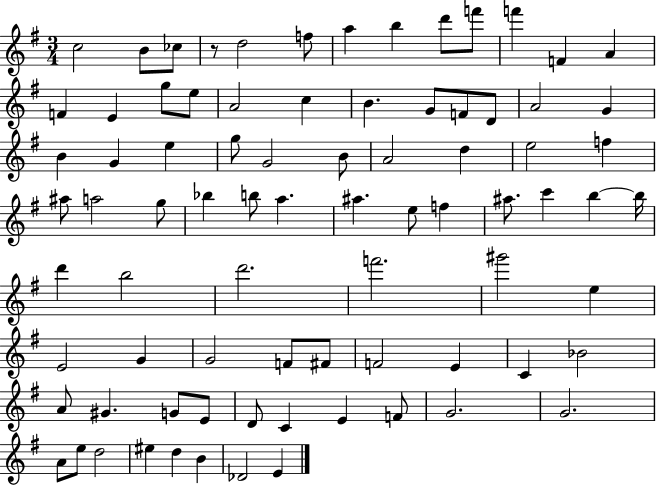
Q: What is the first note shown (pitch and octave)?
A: C5